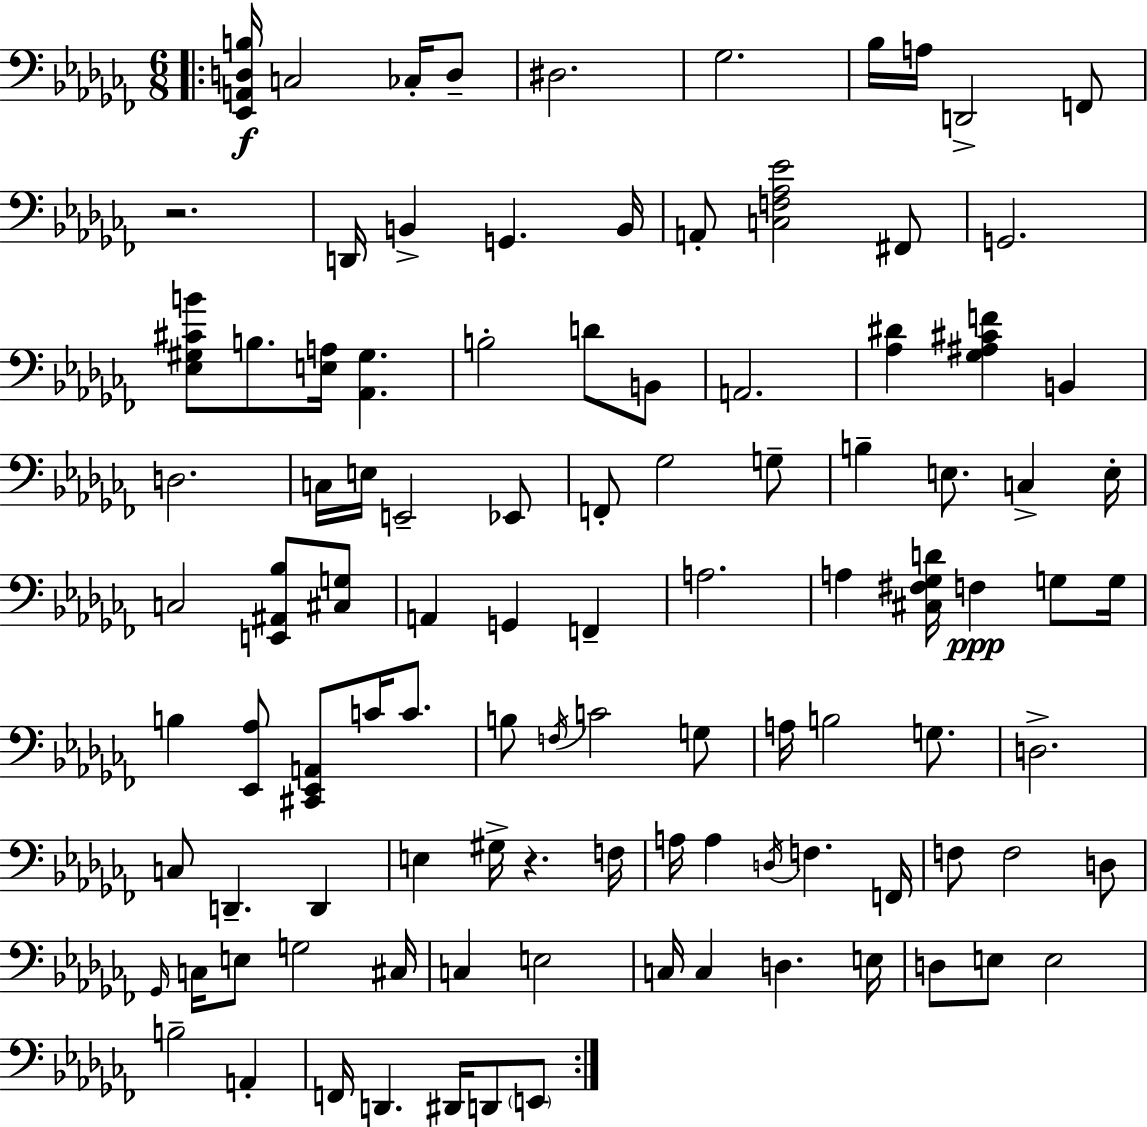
X:1
T:
M:6/8
L:1/8
K:Abm clef=bass
|: !f![E,,=A,,=D,=B,]/2 =C,4 ._C,/2 !tenuto!=D, | ^D,6 | G,6 | B,/2 =A,/2 !accent!=D,,4 =F,, |
z6 | =D,,/2 !accent!=B,,2 =G,,3 =B,,/2 | .=A,, [=C,=F,_A,E]4 ^F,, | =G,,6 |
[E,^G,^C=B] =B,3/2 [=E,=A,]/2 [_A,,^G,]3 | .=B,4 =D =B,, | =A,,6 | [A,^D]2 [G,^A,^C=F]2 =B,,2 |
=D,6 | =C,/2 =E,/2 !tenuto!=E,,4 _E,, | .=F,, G,4 !tenuto!=G, | !tenuto!=B,2 =E,3/2 !accent!=C,2 .=E,/2 |
=C,4 [=E,,^A,,B,] [^C,=G,] | =A,,2 =G,,2 !tenuto!=F,,2 | =A,6 | =A,2 [^C,^F,G,=D]/2 !ppp!=F,2 =G, =G,/2 |
=B,2 [E,,A,] [^C,,E,,=A,,] =C/2 =C3/2 | =B, {/=F,/2} =C4 =G, | =A,/2 =B,4 =G,3/2 | !accent!=D,6 |
=C, !tenuto!=D,,3 =D,,2 | =E,2 !accent!^G,/2 z3 =F,/2 | =A,/2 =A,2 {/=D,/2} =F,3 =F,,/2 | =F, =F,4 =D, |
{G,,/2} =C,/2 =E, =G,4 ^C,/2 | =C,2 =E,4 | =C,/2 =C,2 =D,3 =E,/2 | =D, =E, =E,4 |
!tenuto!=B,4 .=A,,2 | =F,,/2 =D,,3 ^D,,/2 =D,, =E,, :|